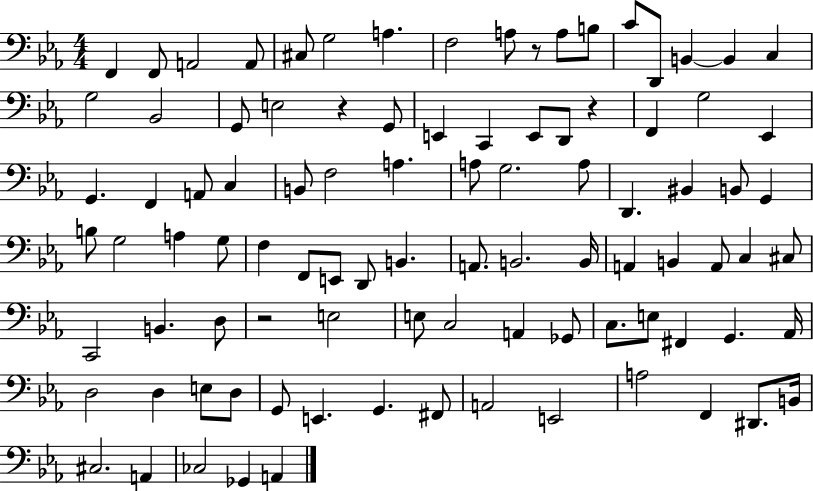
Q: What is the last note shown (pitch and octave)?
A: A2